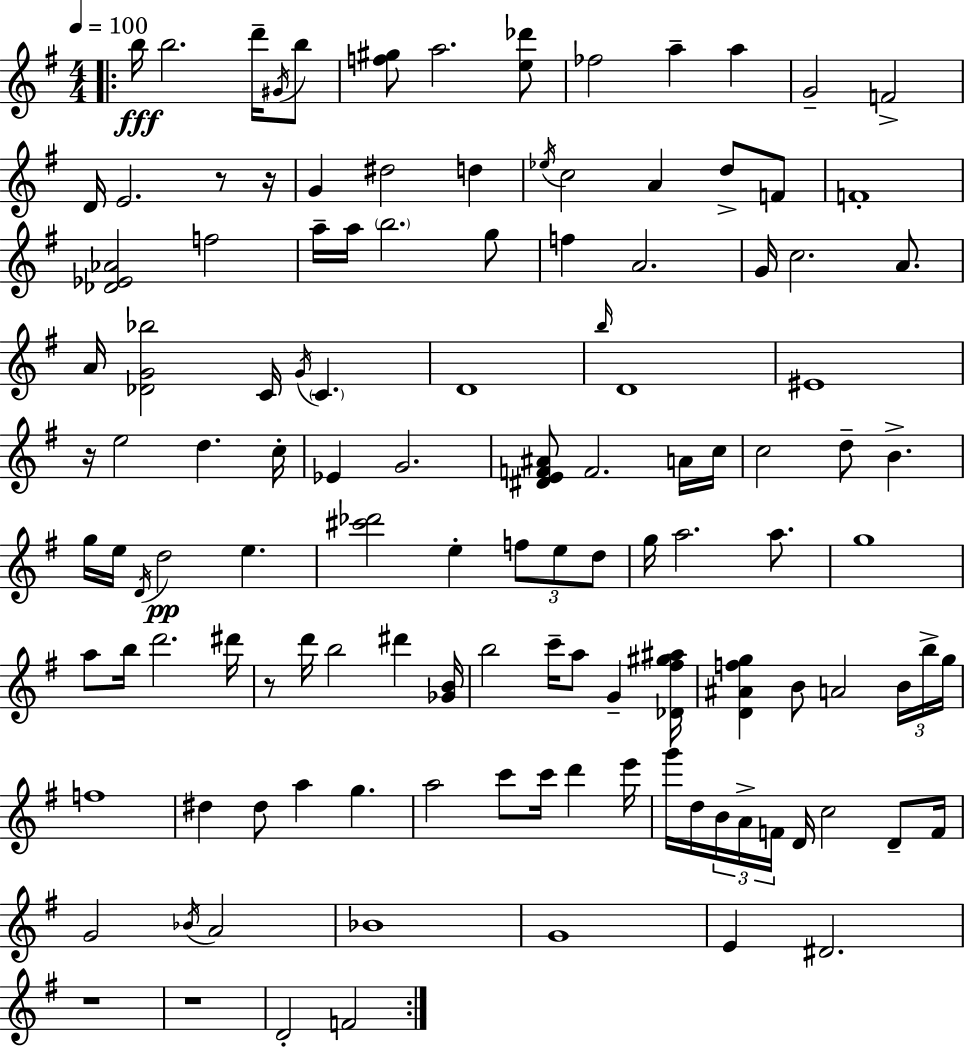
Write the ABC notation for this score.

X:1
T:
M:4/4
L:1/8
Q:1/4=100
K:Em
|: !fff!b/2 b6 !tenuto!d'/2 {/^G/2} b | [=f^g] a6 [e_d'] | _f4 !tenuto!a2 a2 | !tenuto!G4 !accent!=F4 |
D/2 E6 z z/2 | G2 ^d4 =d2 | {/_e/2} c4 A2 !accent!d =F | .=F8 |
[_D_E_A]4 =f4 | !tenuto!a/2 a/2 b6 g | =f2 A6 | G/2 c6 A3/2 |
A/2 [_DG_b]4 C/2 {/G/2} C3 | D8 | {b/2} D8 | ^E8 |
z/2 e4 d3 .c/2 | _E2 G6 | [^DE=F^A] =F6 =A/2 c/2 | c4 !tenuto!d !accent!B3 |
g/2 e/2 {/D/2} !pp!d4 e3 | [^c'_d']4 .e2 (3=f e =d | g/2 a6 a3/2 | g8 |
a b/2 d'6 ^d'/2 | z d'/2 b4 ^d'2 [_GB]/2 | b4 !tenuto!c'/2 a !tenuto!G2 [_Df^g^a]/2 | [D^A=fg]2 B =A4 (3B/2 !accent!b/2 g/2 |
=f8 | ^d2 ^d a2 g3 | a4 c' c'/2 d'2 e'/2 | g'/2 d/2 (3B/2 !accent!A/2 =F/2 D/2 c4 !tenuto!D =F/2 |
G4 {/_B/2} A4 | _B8 | G8 | E2 ^D6 |
z8 | z8 | .D4 =F4 :|